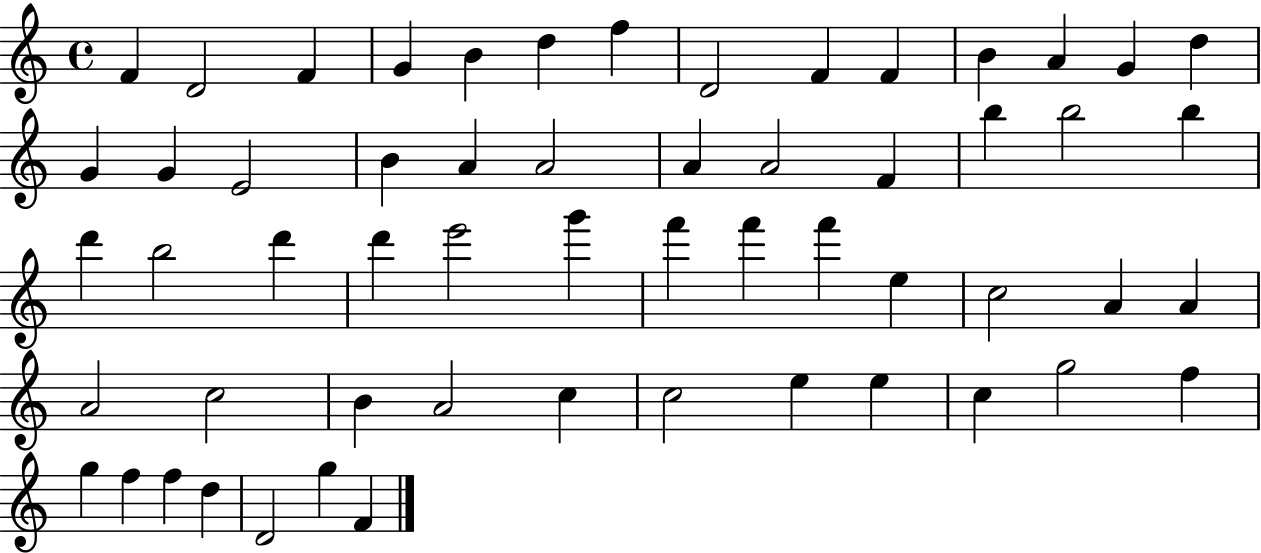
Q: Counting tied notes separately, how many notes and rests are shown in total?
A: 57